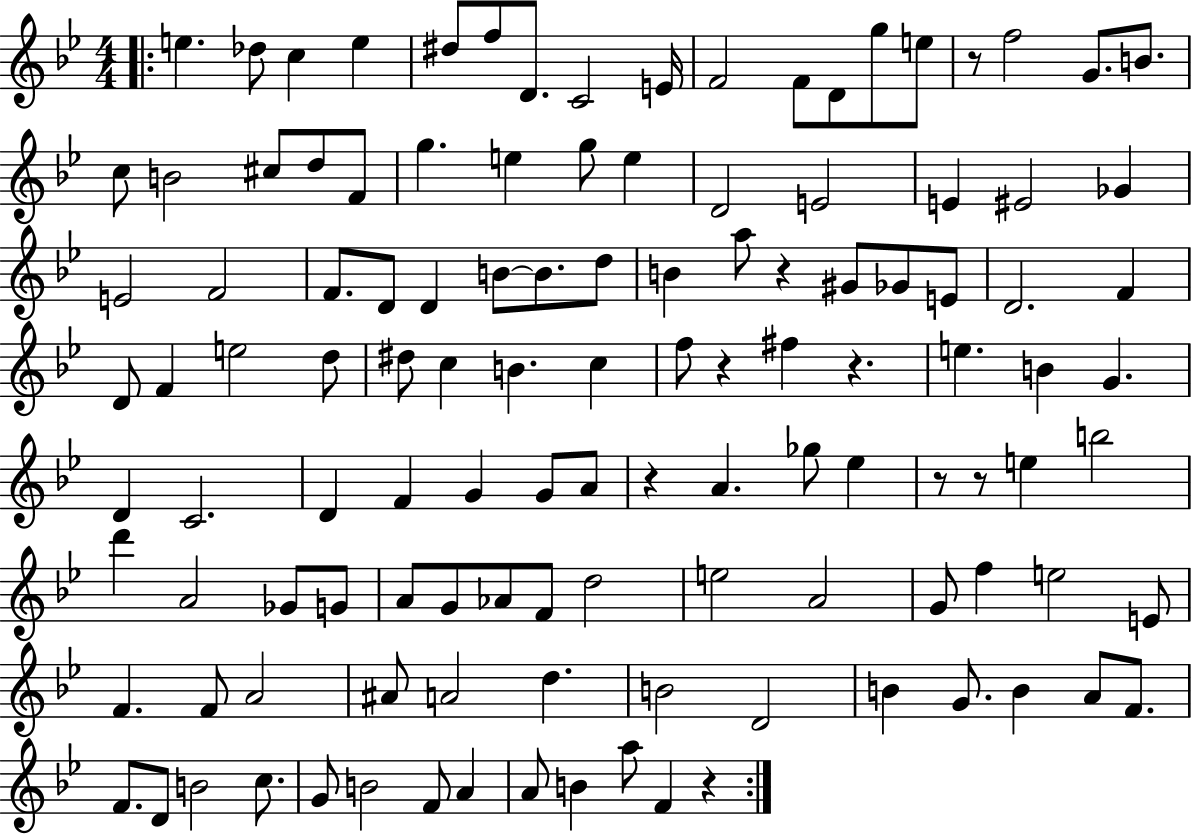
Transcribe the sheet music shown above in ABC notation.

X:1
T:
M:4/4
L:1/8
K:Bb
|: =e3 _d c2 =e2 | ^d f =D3/2 C4 =E/2 | F4 F D g =e | z f4 G3/2 =B3/2 |
c =B4 ^c d F | g3 =e2 g =e2 | D4 =E4 | =E2 ^E4 _G2 |
=E4 F4 | F3/2 D D2 =B- =B3/2 d | =B2 a z2 ^G _G =E | D6 F2 |
D F2 =e4 d | ^d c2 =B3 c2 | f z2 ^f2 z3 | =e3 =B2 G3 |
D2 C6 | D2 F2 G2 G A | z2 A3 _g e2 | z z =e2 =b4 |
d'2 A4 _G =G | A G _A F d4 | =e4 A4 | G f2 =e4 =E |
F3 F A4 | ^A =A4 d3 | =B4 D4 | =B2 G3/2 =B2 A F3/2 |
F3/2 D =B4 c3/2 | G =B4 F A2 | A =B2 a F2 z2 :|